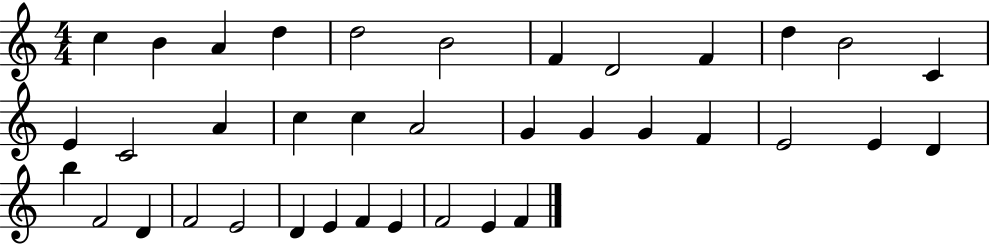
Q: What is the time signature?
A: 4/4